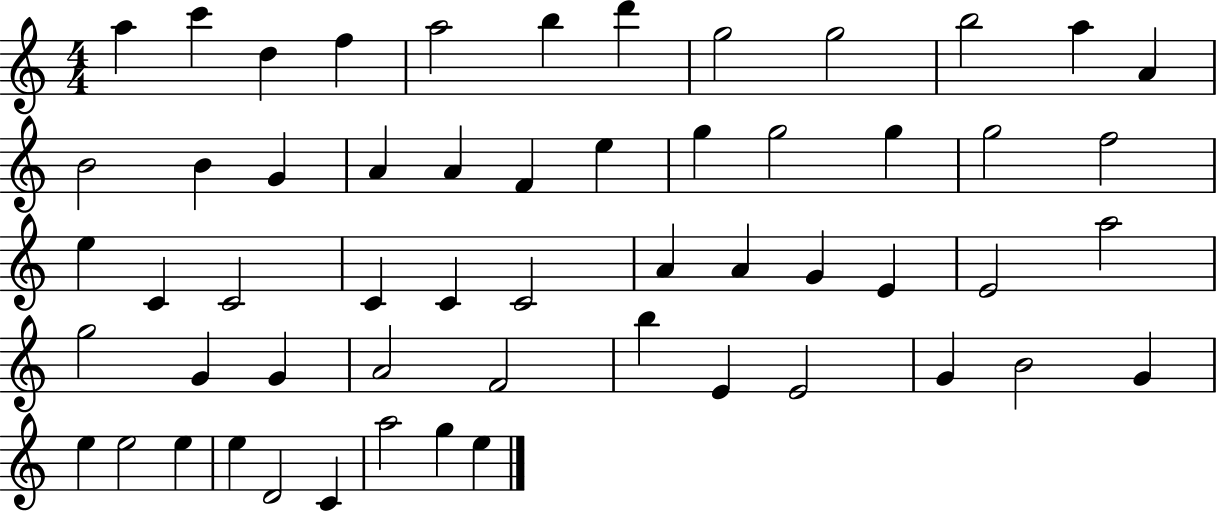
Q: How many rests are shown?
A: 0